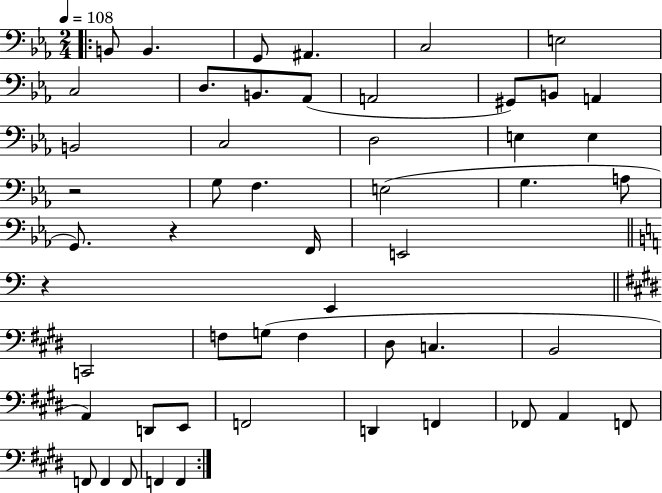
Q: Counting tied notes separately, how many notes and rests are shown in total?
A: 52